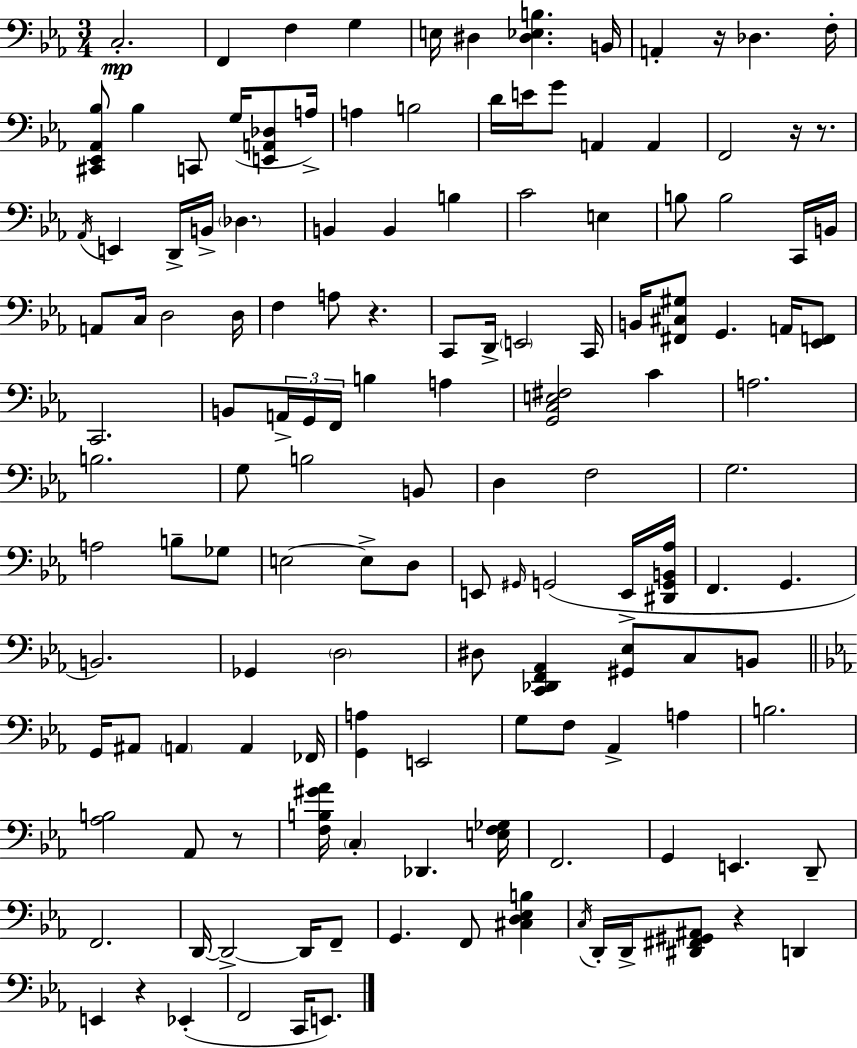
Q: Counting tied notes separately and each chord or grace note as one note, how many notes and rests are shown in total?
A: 139